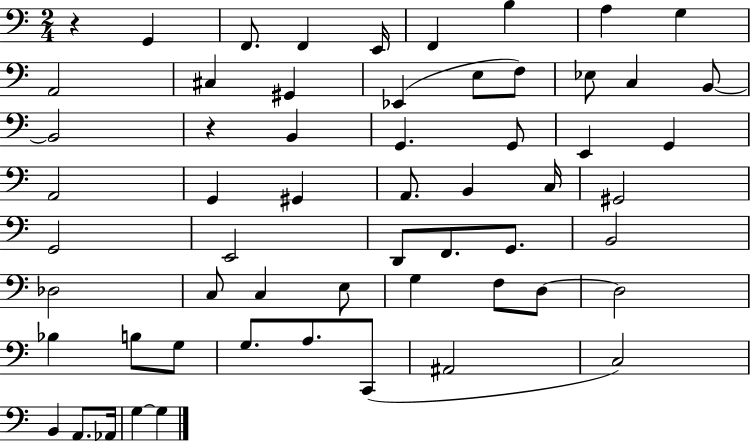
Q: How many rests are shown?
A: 2